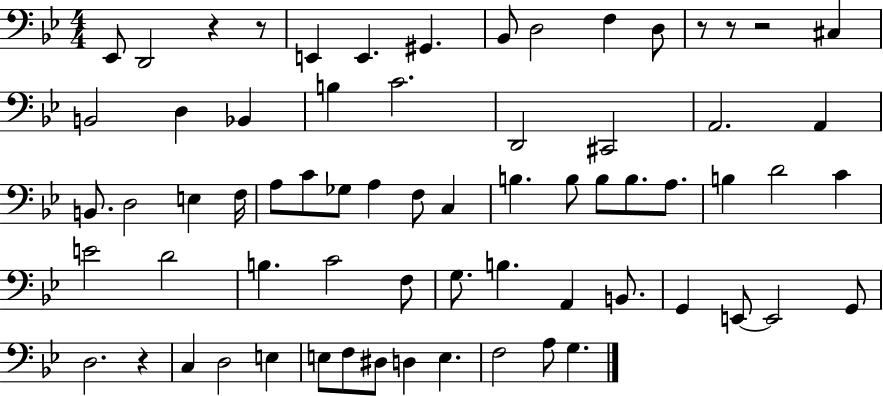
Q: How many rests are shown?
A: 6